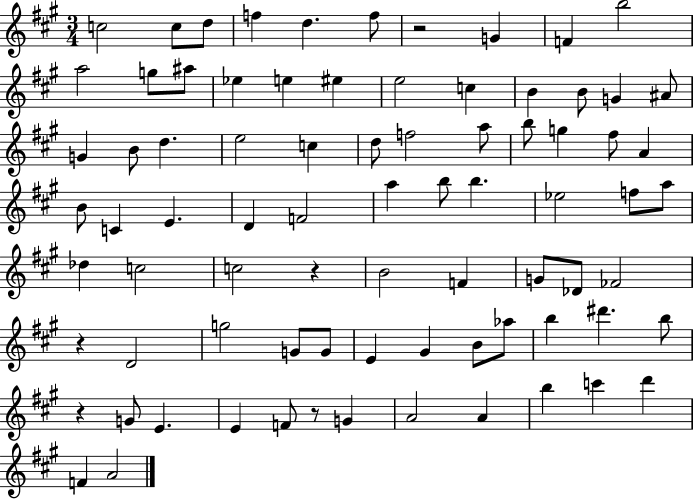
{
  \clef treble
  \numericTimeSignature
  \time 3/4
  \key a \major
  c''2 c''8 d''8 | f''4 d''4. f''8 | r2 g'4 | f'4 b''2 | \break a''2 g''8 ais''8 | ees''4 e''4 eis''4 | e''2 c''4 | b'4 b'8 g'4 ais'8 | \break g'4 b'8 d''4. | e''2 c''4 | d''8 f''2 a''8 | b''8 g''4 fis''8 a'4 | \break b'8 c'4 e'4. | d'4 f'2 | a''4 b''8 b''4. | ees''2 f''8 a''8 | \break des''4 c''2 | c''2 r4 | b'2 f'4 | g'8 des'8 fes'2 | \break r4 d'2 | g''2 g'8 g'8 | e'4 gis'4 b'8 aes''8 | b''4 dis'''4. b''8 | \break r4 g'8 e'4. | e'4 f'8 r8 g'4 | a'2 a'4 | b''4 c'''4 d'''4 | \break f'4 a'2 | \bar "|."
}